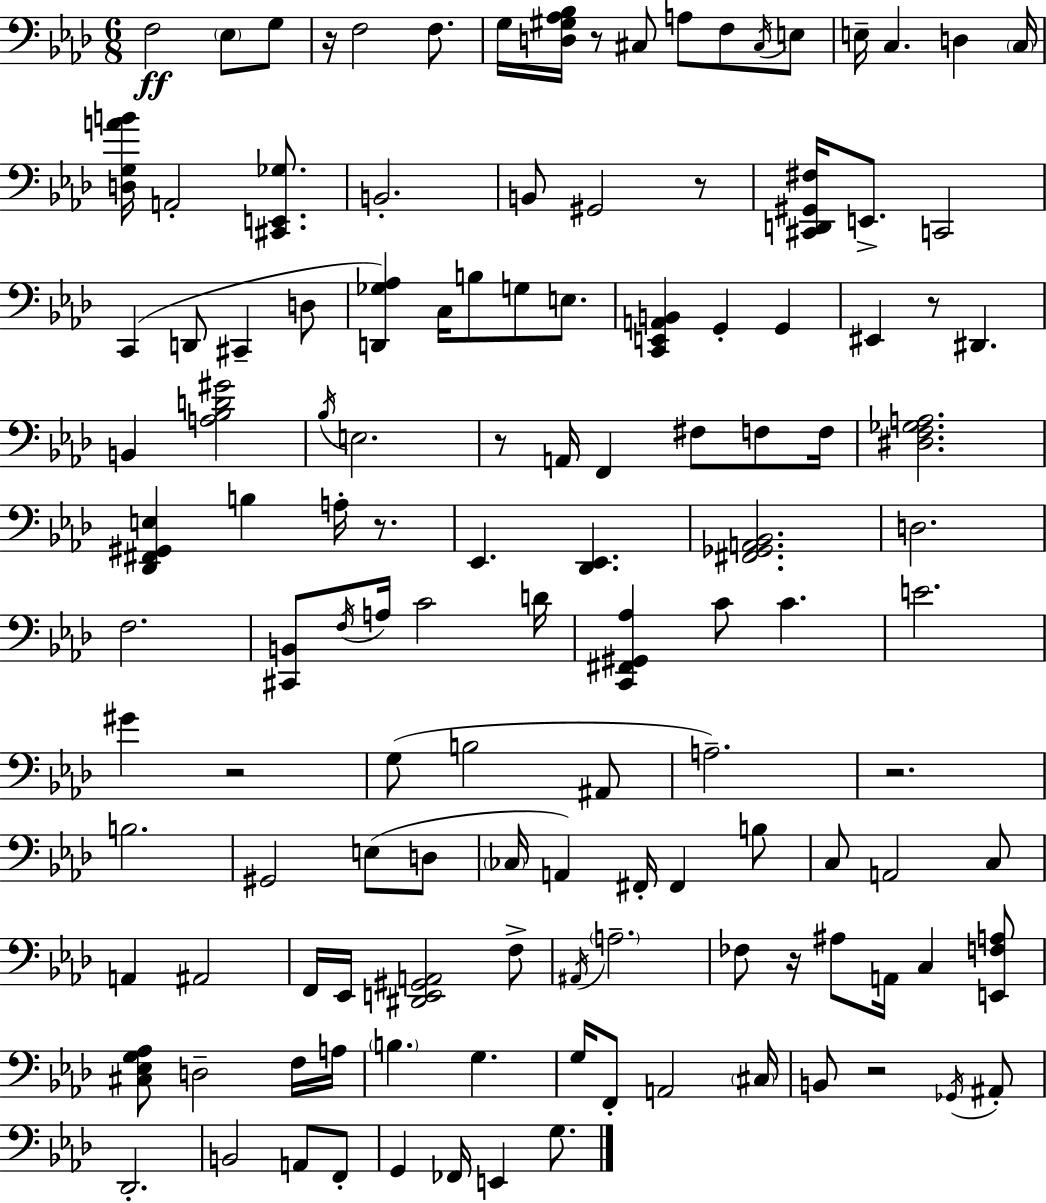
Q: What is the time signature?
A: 6/8